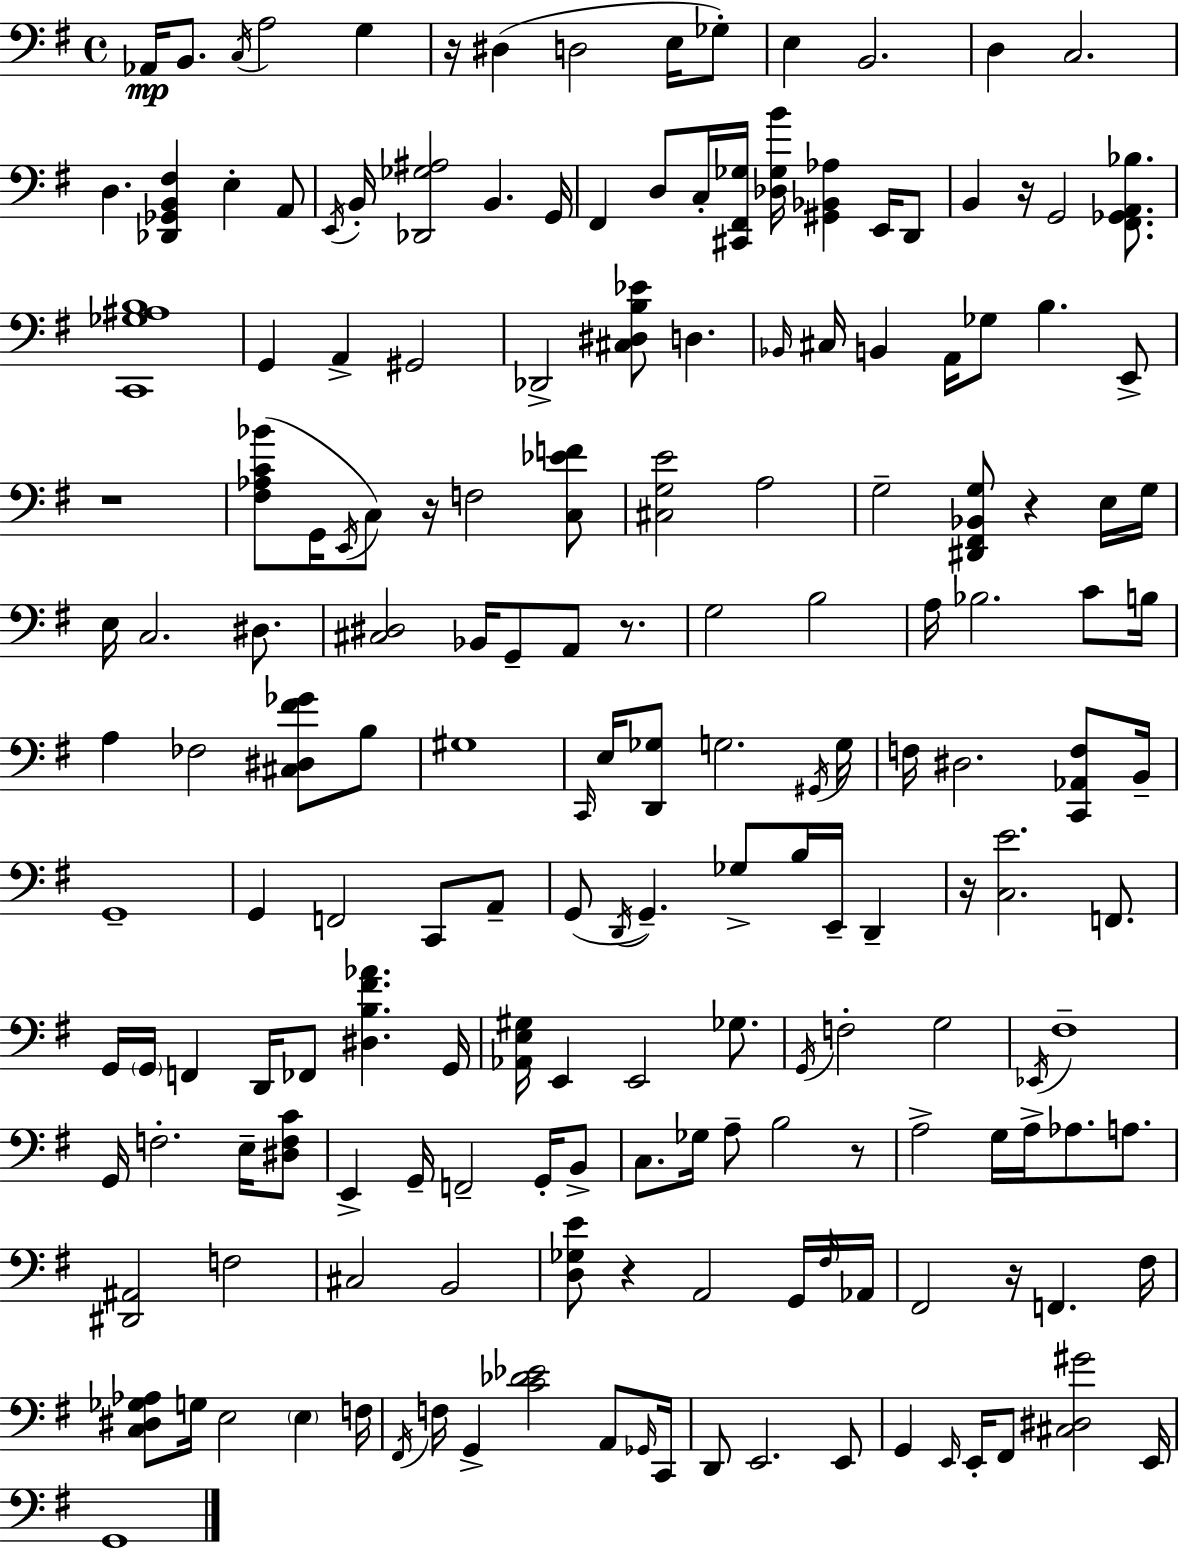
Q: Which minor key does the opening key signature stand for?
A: E minor